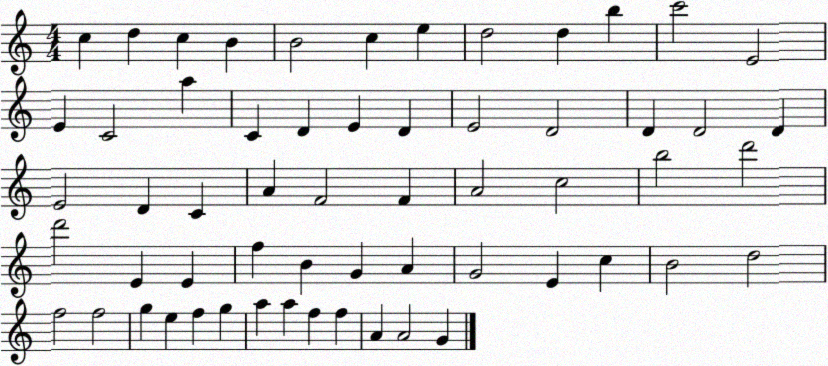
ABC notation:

X:1
T:
M:4/4
L:1/8
K:C
c2 d2 c2 B2 | B4 c2 e2 | d4 d2 b2 | c'4 E4 |
E2 C4 a2 | C2 D2 E2 D2 | E4 D4 | D2 D4 D2 |
E4 D2 C2 | A2 F4 F2 | A4 c4 | b4 d'4 |
d'4 E2 E2 | f2 B2 G2 A2 | G4 E2 c2 | B4 d4 |
f4 f4 | g2 e2 f2 g2 | a2 a2 f2 f2 | A2 A4 G2 |]